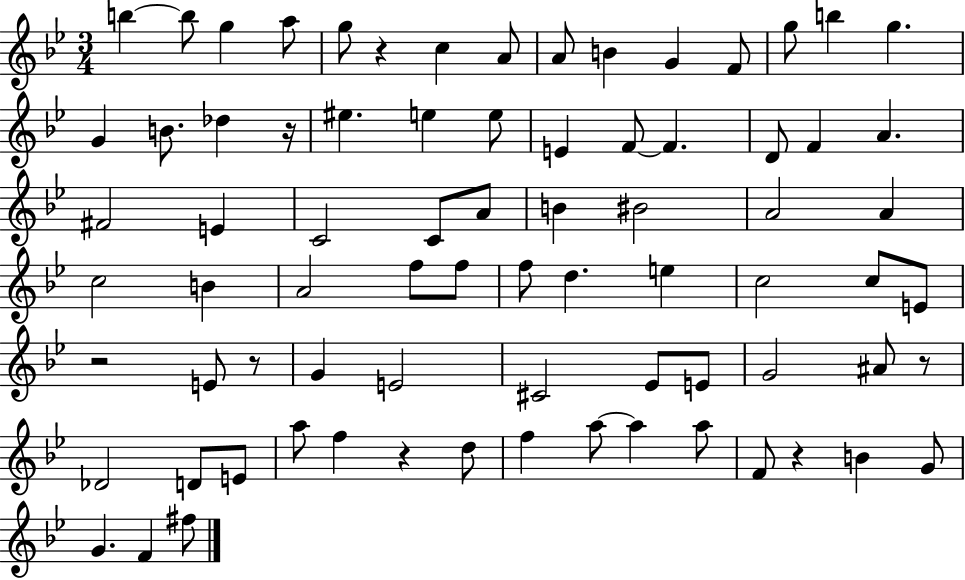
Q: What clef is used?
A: treble